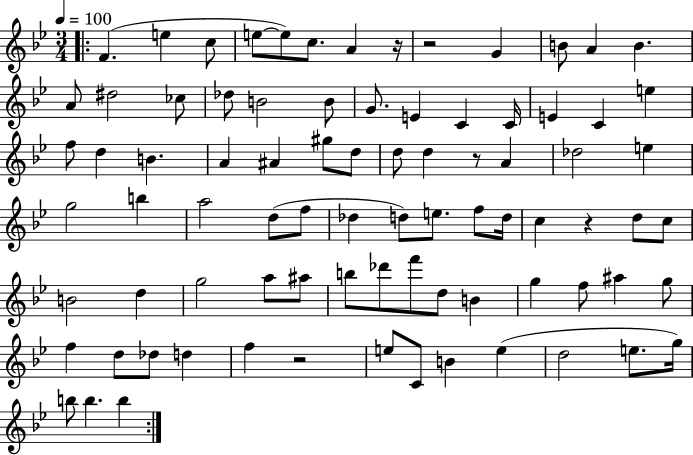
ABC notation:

X:1
T:
M:3/4
L:1/8
Q:1/4=100
K:Bb
|: (F3 =e2 c | =e- =e) c3/2 A2 z/2 | z4 G2 | =B A2 =B3 |
A ^d4 _c | _d =B4 =B | G3/2 =E2 C2 C/2 | =E2 C2 =e2 |
f d2 =B3 | A2 ^A2 ^g d | d d2 z A2 | _d4 =e2 |
g4 =b2 | a4 (d f | _d2 =d) =e3/2 f =d/2 | c2 z2 d c |
=B4 d2 | g4 a ^a | =b _d' f' =d =B2 | g2 f ^a2 g |
f2 d _d =d2 | f2 z4 | =e C =B2 (=e2 | d4 =e3/2 g/2) |
=b =b3 =b2 :|